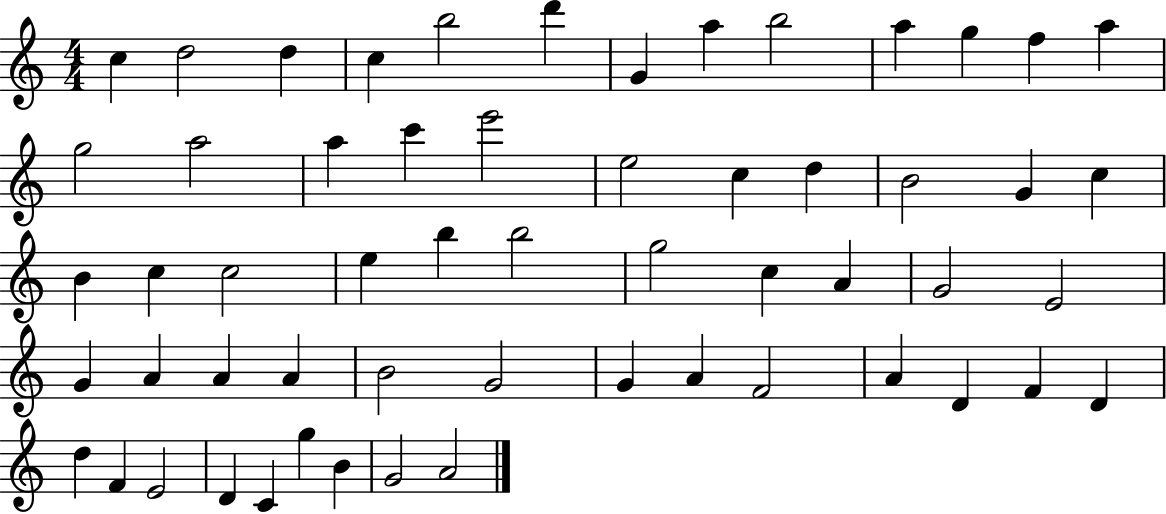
{
  \clef treble
  \numericTimeSignature
  \time 4/4
  \key c \major
  c''4 d''2 d''4 | c''4 b''2 d'''4 | g'4 a''4 b''2 | a''4 g''4 f''4 a''4 | \break g''2 a''2 | a''4 c'''4 e'''2 | e''2 c''4 d''4 | b'2 g'4 c''4 | \break b'4 c''4 c''2 | e''4 b''4 b''2 | g''2 c''4 a'4 | g'2 e'2 | \break g'4 a'4 a'4 a'4 | b'2 g'2 | g'4 a'4 f'2 | a'4 d'4 f'4 d'4 | \break d''4 f'4 e'2 | d'4 c'4 g''4 b'4 | g'2 a'2 | \bar "|."
}